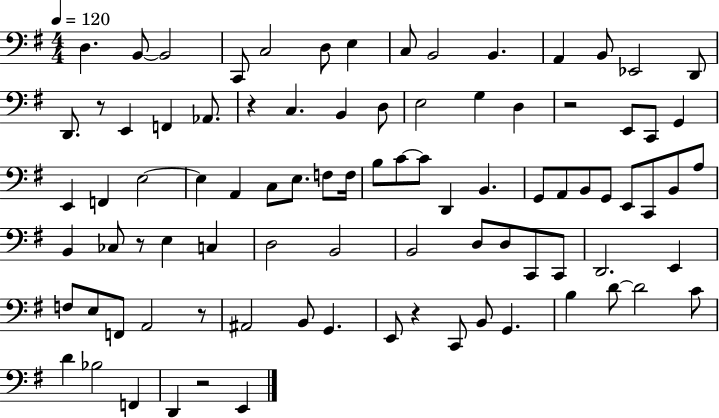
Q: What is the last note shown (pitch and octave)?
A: E2